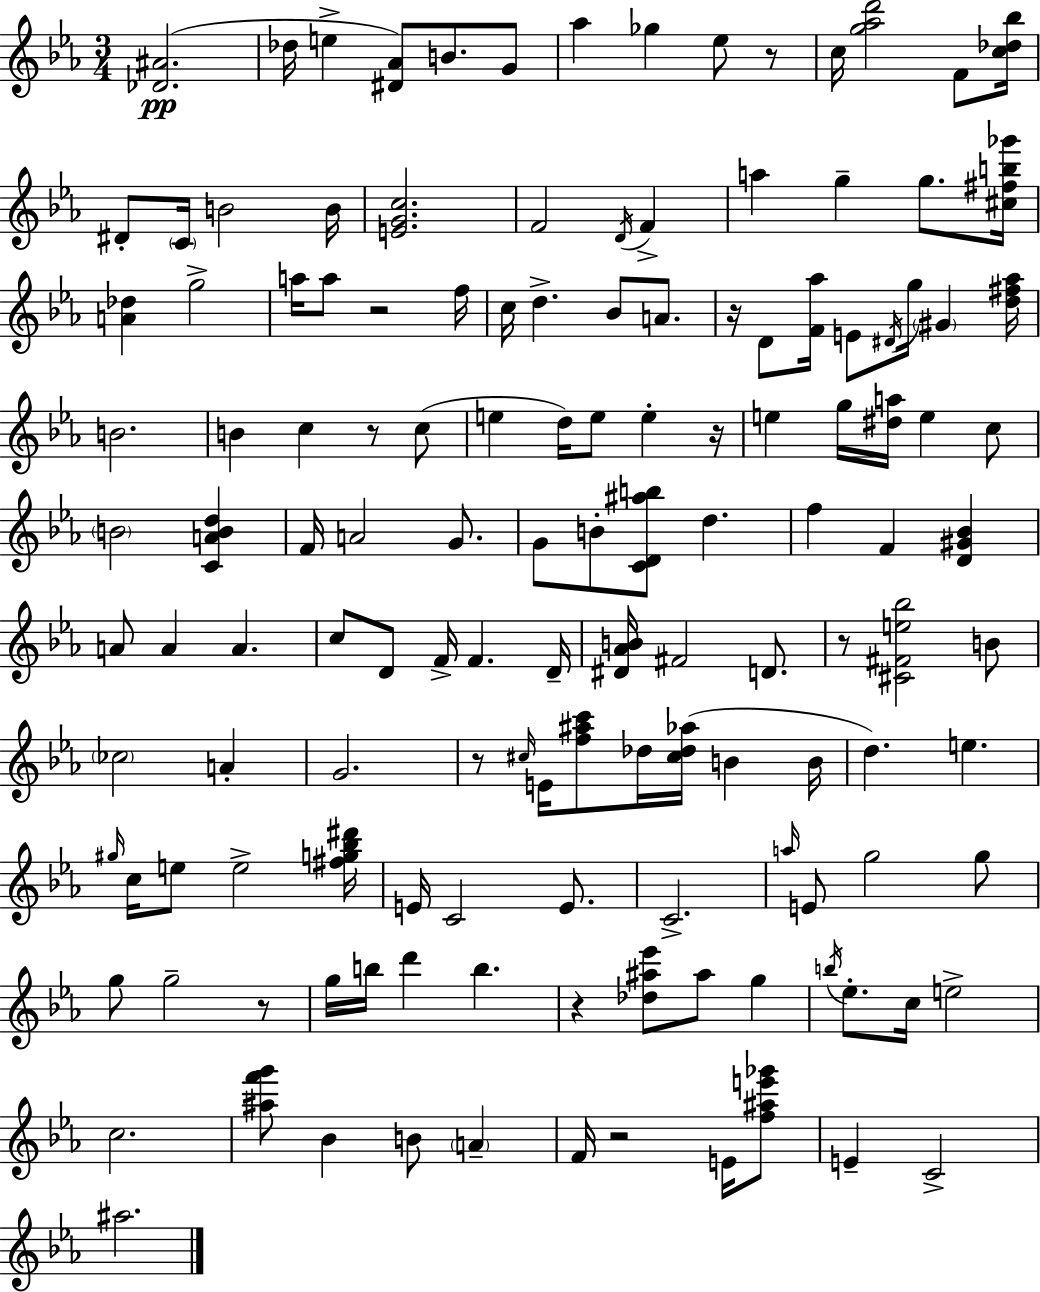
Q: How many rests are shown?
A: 10